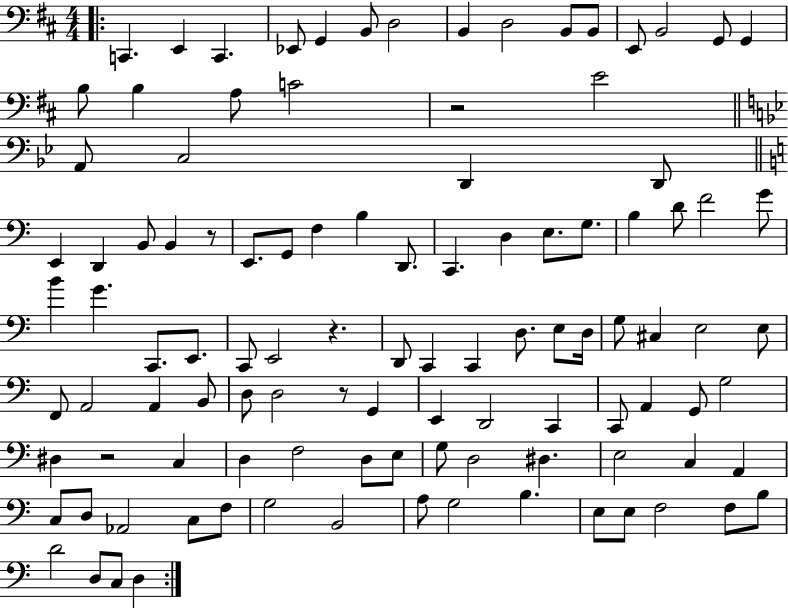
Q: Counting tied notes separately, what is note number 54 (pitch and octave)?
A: G3